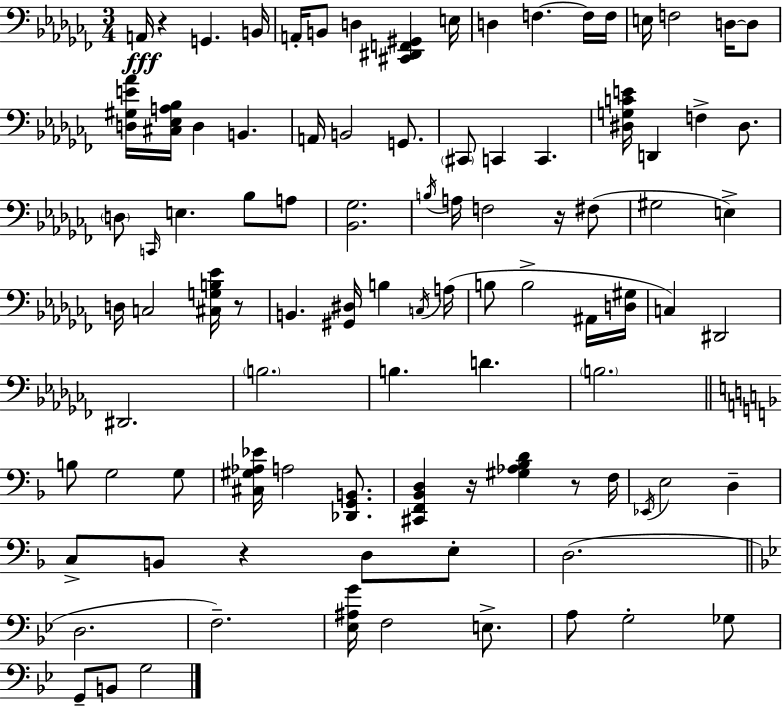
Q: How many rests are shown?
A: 6